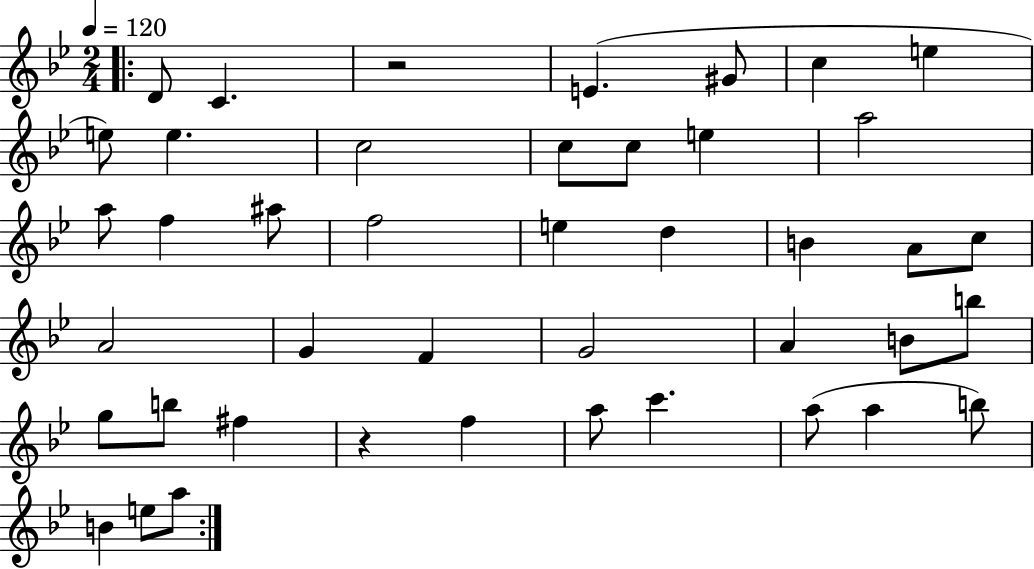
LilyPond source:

{
  \clef treble
  \numericTimeSignature
  \time 2/4
  \key bes \major
  \tempo 4 = 120
  \repeat volta 2 { \bar ".|:" d'8 c'4. | r2 | e'4.( gis'8 | c''4 e''4 | \break e''8) e''4. | c''2 | c''8 c''8 e''4 | a''2 | \break a''8 f''4 ais''8 | f''2 | e''4 d''4 | b'4 a'8 c''8 | \break a'2 | g'4 f'4 | g'2 | a'4 b'8 b''8 | \break g''8 b''8 fis''4 | r4 f''4 | a''8 c'''4. | a''8( a''4 b''8) | \break b'4 e''8 a''8 | }
}